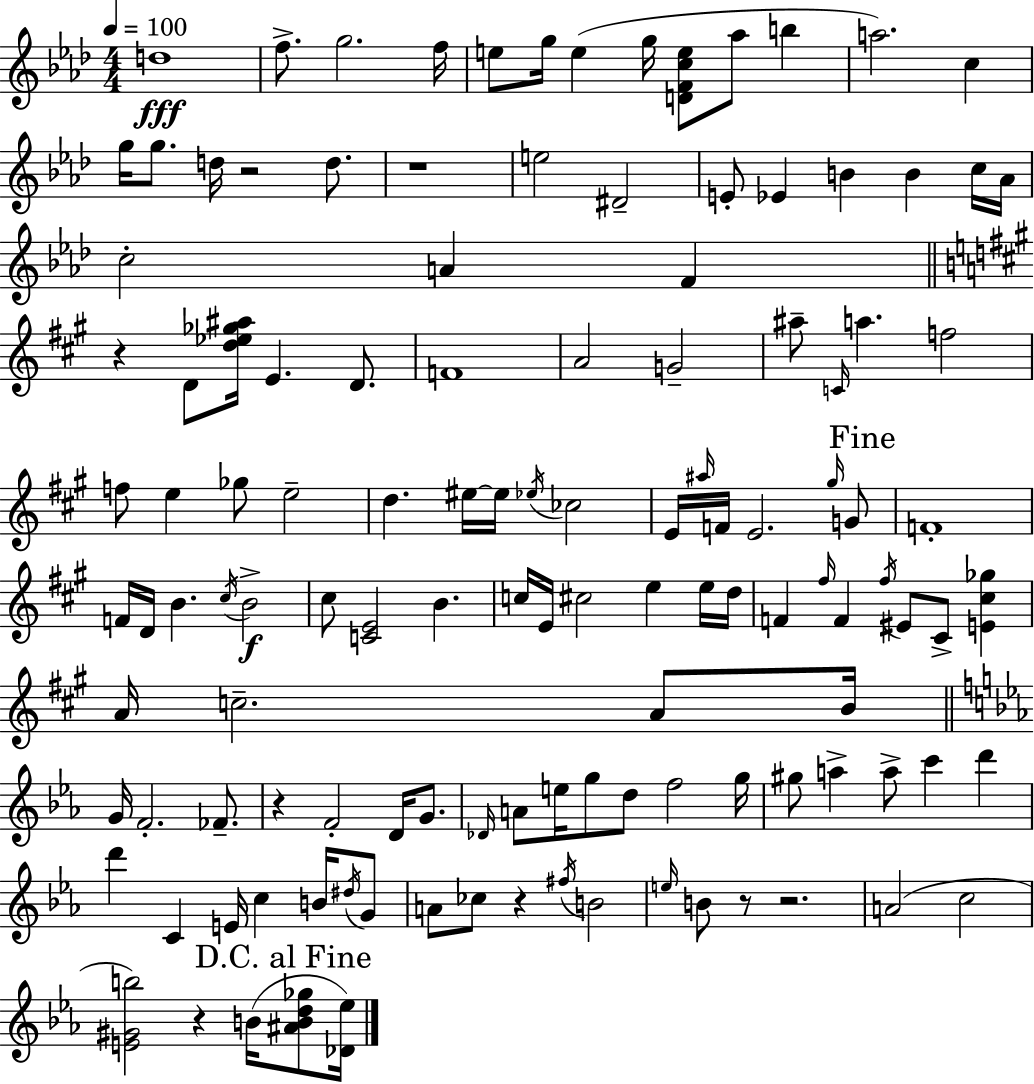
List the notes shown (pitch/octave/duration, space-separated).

D5/w F5/e. G5/h. F5/s E5/e G5/s E5/q G5/s [D4,F4,C5,E5]/e Ab5/e B5/q A5/h. C5/q G5/s G5/e. D5/s R/h D5/e. R/w E5/h D#4/h E4/e Eb4/q B4/q B4/q C5/s Ab4/s C5/h A4/q F4/q R/q D4/e [D5,Eb5,Gb5,A#5]/s E4/q. D4/e. F4/w A4/h G4/h A#5/e {C4/s} A5/q. F5/h F5/e E5/q Gb5/e E5/h D5/q. E#5/s E#5/s {Eb5/s} Cb5/h E4/s {A#5/s} F4/s E4/h. {G#5/s} G4/e F4/w F4/s D4/s B4/q. {C#5/s} B4/h C#5/e [C4,E4]/h B4/q. C5/s E4/s C#5/h E5/q E5/s D5/s F4/q {F#5/s} F4/q {F#5/s} E#4/e C#4/e [E4,C#5,Gb5]/q A4/s C5/h. A4/e B4/s G4/s F4/h. Fb4/e. R/q F4/h D4/s G4/e. {Db4/s} A4/e E5/s G5/e D5/e F5/h G5/s G#5/e A5/q A5/e C6/q D6/q D6/q C4/q E4/s C5/q B4/s {D#5/s} G4/e A4/e Cb5/e R/q {F#5/s} B4/h {E5/s} B4/e R/e R/h. A4/h C5/h [E4,G#4,B5]/h R/q B4/s [A#4,B4,D5,Gb5]/e [Db4,Eb5]/s